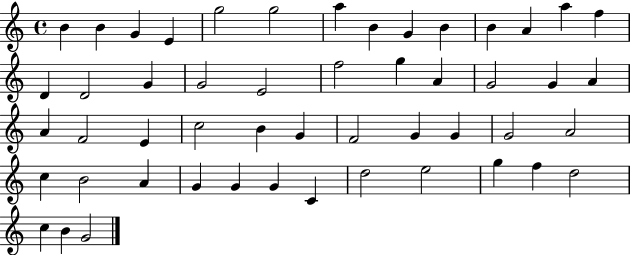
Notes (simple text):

B4/q B4/q G4/q E4/q G5/h G5/h A5/q B4/q G4/q B4/q B4/q A4/q A5/q F5/q D4/q D4/h G4/q G4/h E4/h F5/h G5/q A4/q G4/h G4/q A4/q A4/q F4/h E4/q C5/h B4/q G4/q F4/h G4/q G4/q G4/h A4/h C5/q B4/h A4/q G4/q G4/q G4/q C4/q D5/h E5/h G5/q F5/q D5/h C5/q B4/q G4/h